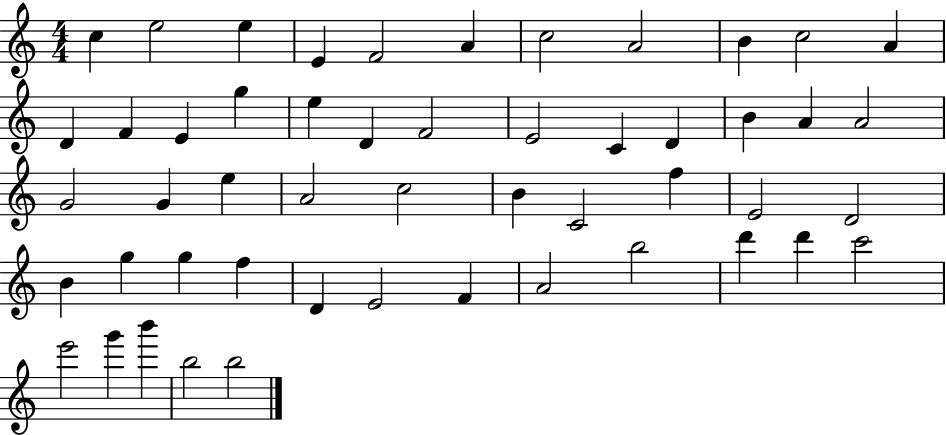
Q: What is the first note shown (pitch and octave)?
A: C5